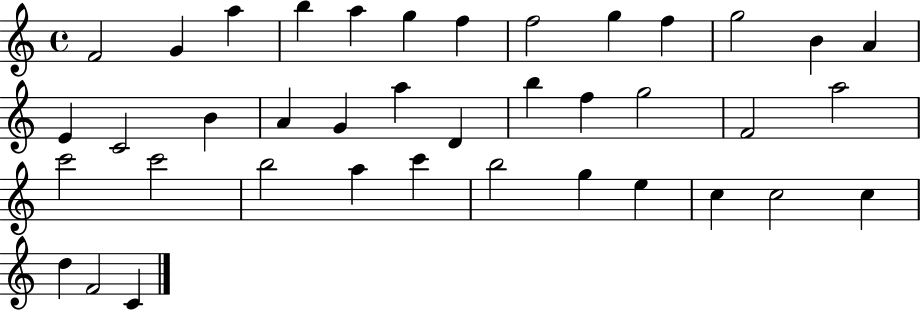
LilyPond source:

{
  \clef treble
  \time 4/4
  \defaultTimeSignature
  \key c \major
  f'2 g'4 a''4 | b''4 a''4 g''4 f''4 | f''2 g''4 f''4 | g''2 b'4 a'4 | \break e'4 c'2 b'4 | a'4 g'4 a''4 d'4 | b''4 f''4 g''2 | f'2 a''2 | \break c'''2 c'''2 | b''2 a''4 c'''4 | b''2 g''4 e''4 | c''4 c''2 c''4 | \break d''4 f'2 c'4 | \bar "|."
}